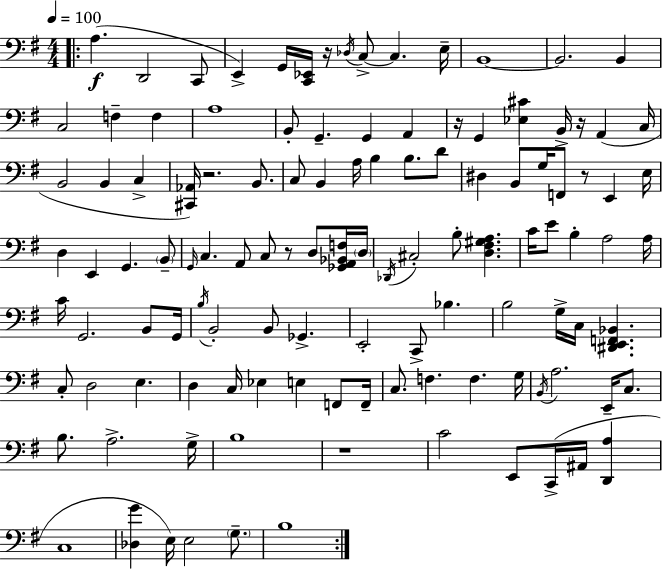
{
  \clef bass
  \numericTimeSignature
  \time 4/4
  \key e \minor
  \tempo 4 = 100
  \repeat volta 2 { \bar ".|:" a4.(\f d,2 c,8 | e,4->) g,16 <c, ees,>16 r16 \acciaccatura { des16 } c8->~ c4. e16-- | b,1~ | b,2. b,4 | \break c2 f4-- f4 | a1 | b,8-. g,4.-- g,4 a,4 | r16 g,4 <ees cis'>4 b,16-> r16 a,4( c16 | \break b,2 b,4 c4-> | <cis, aes,>16) r2. b,8. | c8 b,4 a16 b4 b8. d'8 | dis4 b,8 g16 f,8 r8 e,4 e16 | \break d4 e,4 g,4. \parenthesize b,8-- | \grace { g,16 } c4. a,8 c8 r8 d8 <ges, a, bes, f>16 \parenthesize d16 | \acciaccatura { des,16 } cis2-. b8-. <d fis gis a>4. | c'16 e'8 b4-. a2 a16 | \break c'16 g,2. b,8 g,16 | \acciaccatura { b16 } b,2-. b,8 ges,4.-> | e,2-. c,8-> bes4. | b2 g16-> c16 <dis, e, f, bes,>4. | \break c8-. d2 e4. | d4 c16 ees4 e4 f,8 f,16-- | c8. f4. f4. g16 | \acciaccatura { b,16 } a2. e,16-- c8. | \break b8. a2.-> g16-> | b1 | r1 | c'2 e,8 c,16->( ais,16 <d, a>4 | \break c1 | <des g'>4 e16) e2 \parenthesize g8.-- | b1 | }
}